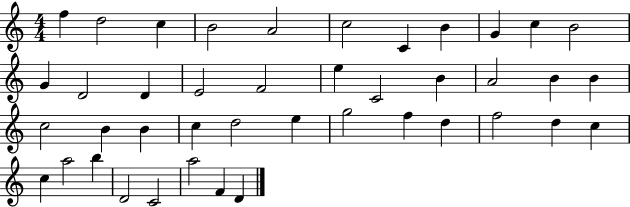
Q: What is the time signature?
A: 4/4